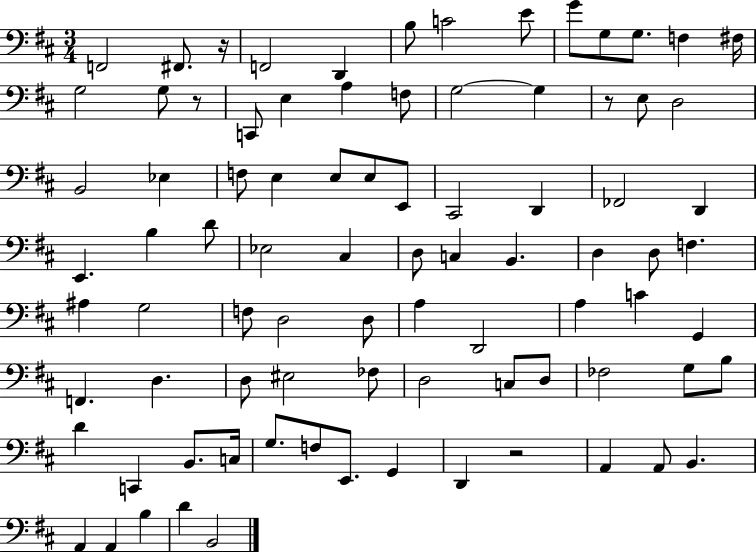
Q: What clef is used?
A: bass